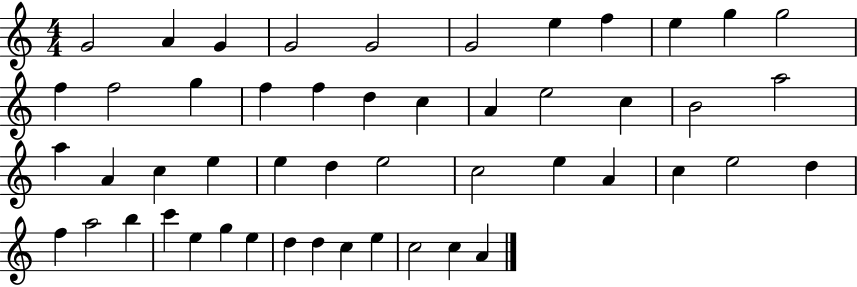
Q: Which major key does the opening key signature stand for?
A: C major